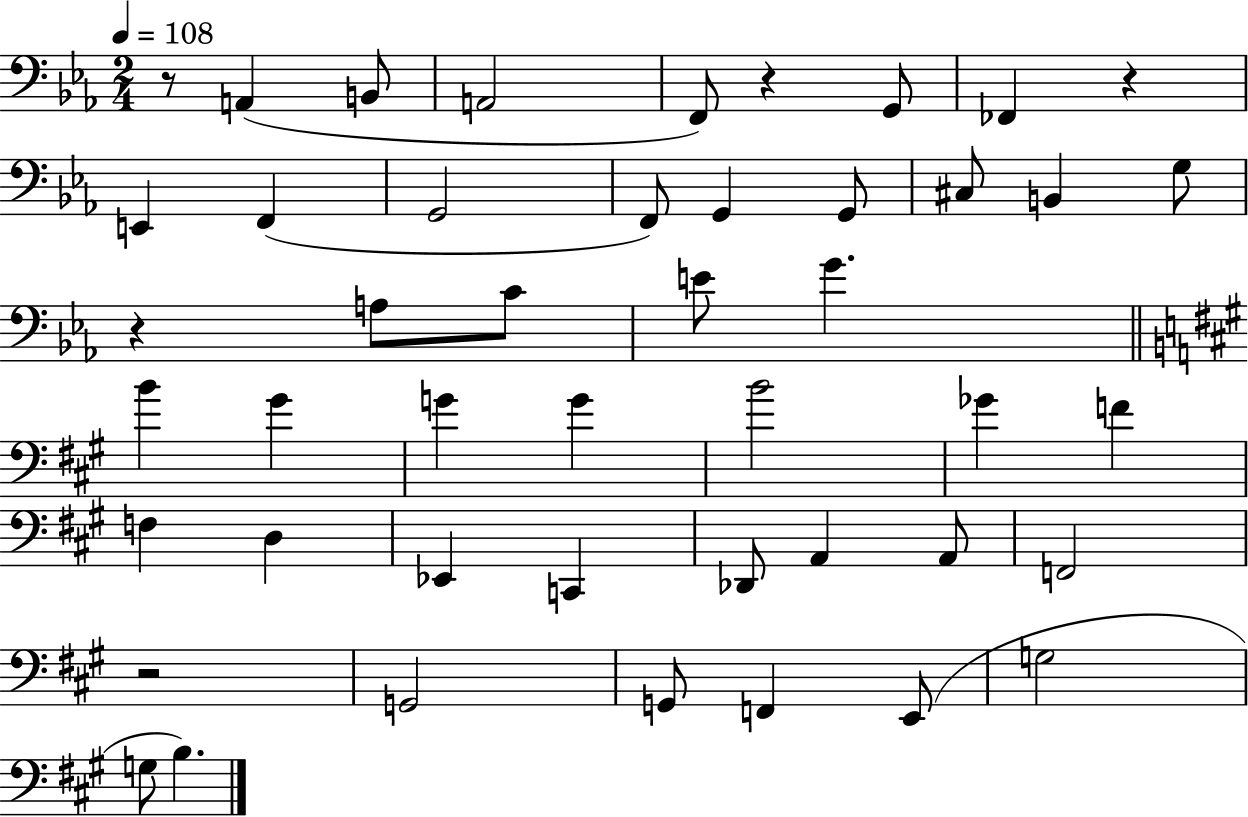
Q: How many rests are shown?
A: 5